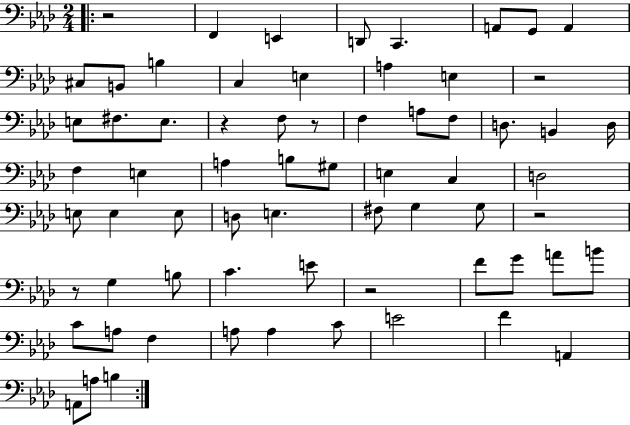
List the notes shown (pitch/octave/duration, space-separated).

R/h F2/q E2/q D2/e C2/q. A2/e G2/e A2/q C#3/e B2/e B3/q C3/q E3/q A3/q E3/q R/h E3/e F#3/e. E3/e. R/q F3/e R/e F3/q A3/e F3/e D3/e. B2/q D3/s F3/q E3/q A3/q B3/e G#3/e E3/q C3/q D3/h E3/e E3/q E3/e D3/e E3/q. F#3/e G3/q G3/e R/h R/e G3/q B3/e C4/q. E4/e R/h F4/e G4/e A4/e B4/e C4/e A3/e F3/q A3/e A3/q C4/e E4/h F4/q A2/q A2/e A3/e B3/q